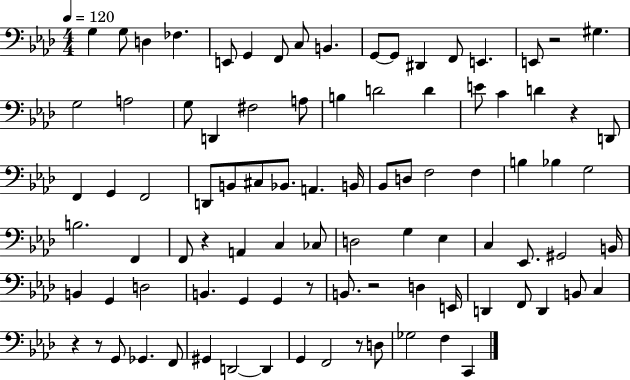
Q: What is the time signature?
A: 4/4